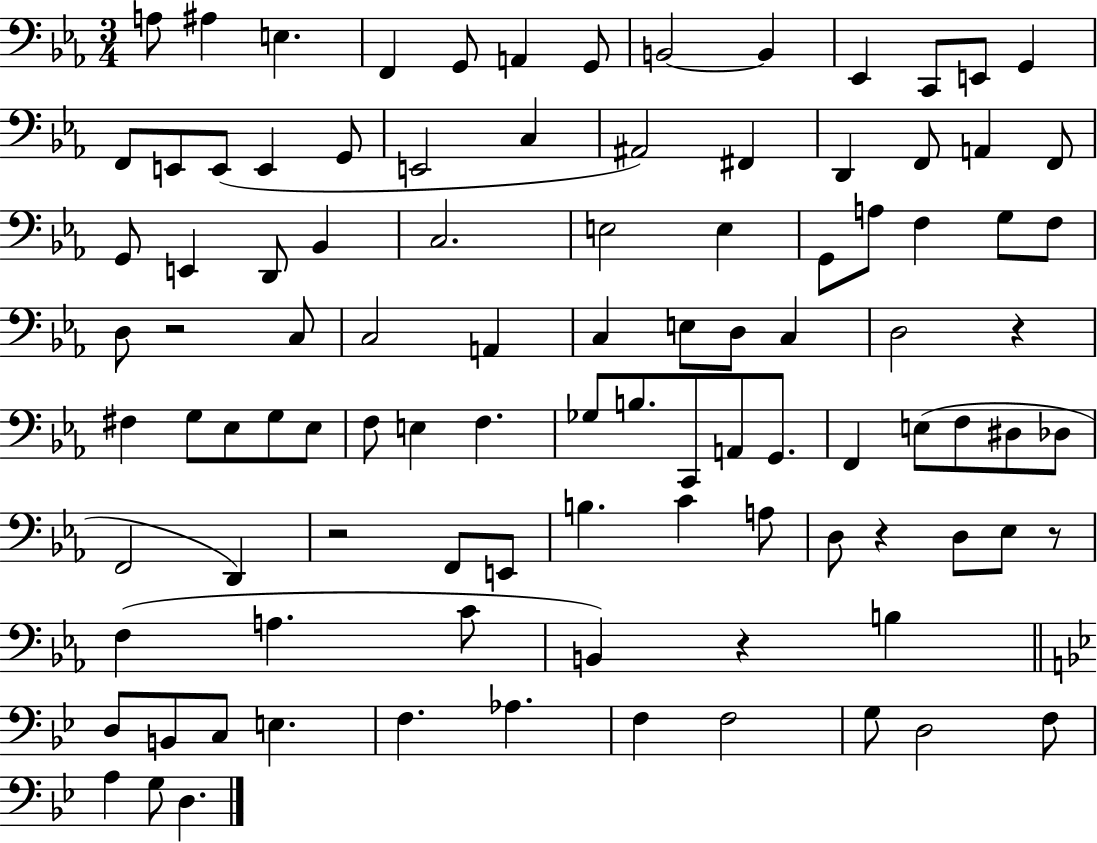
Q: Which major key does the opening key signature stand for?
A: Eb major